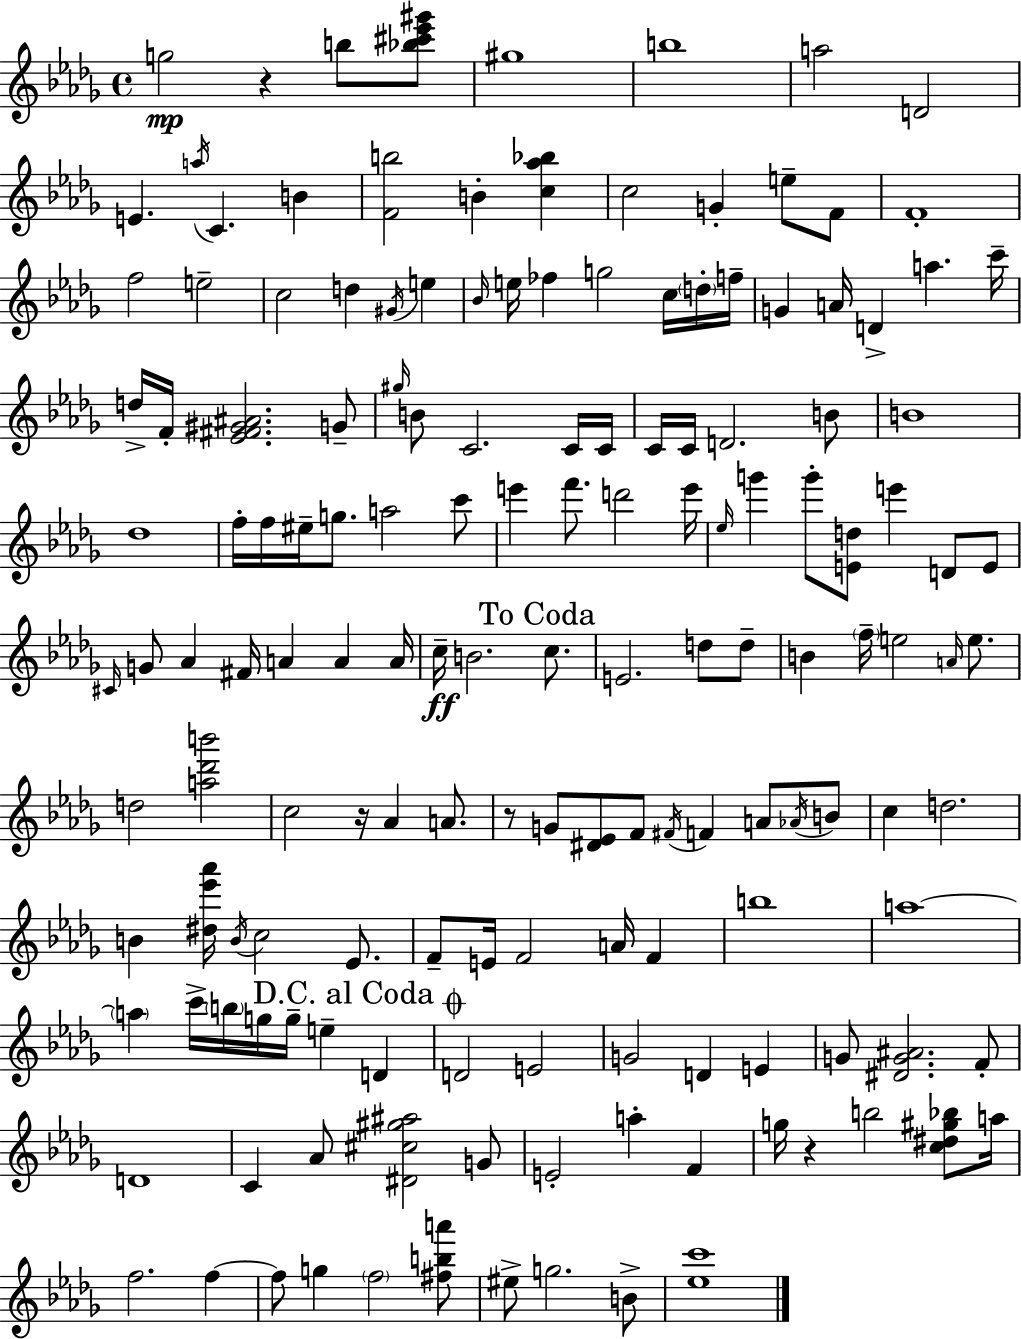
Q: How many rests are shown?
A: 4